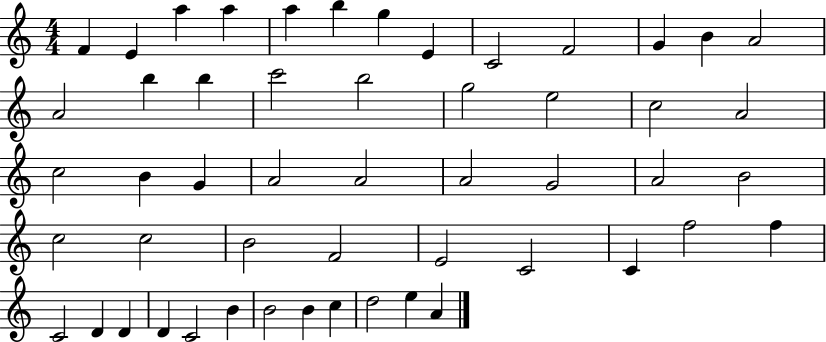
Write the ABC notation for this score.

X:1
T:
M:4/4
L:1/8
K:C
F2 E2 a2 a2 | a2 b2 g2 E2 | C4 F4 | G2 B2 A4 |
A4 b2 b2 | c'4 b4 | g4 e4 | c4 A4 |
c4 B2 G2 | A4 A4 | A4 G4 | A4 B4 |
c4 c4 | B4 F4 | E4 C4 | C2 f4 f2 |
C4 D2 D2 | D2 C4 B2 | B4 B2 c2 | d4 e2 A2 |]